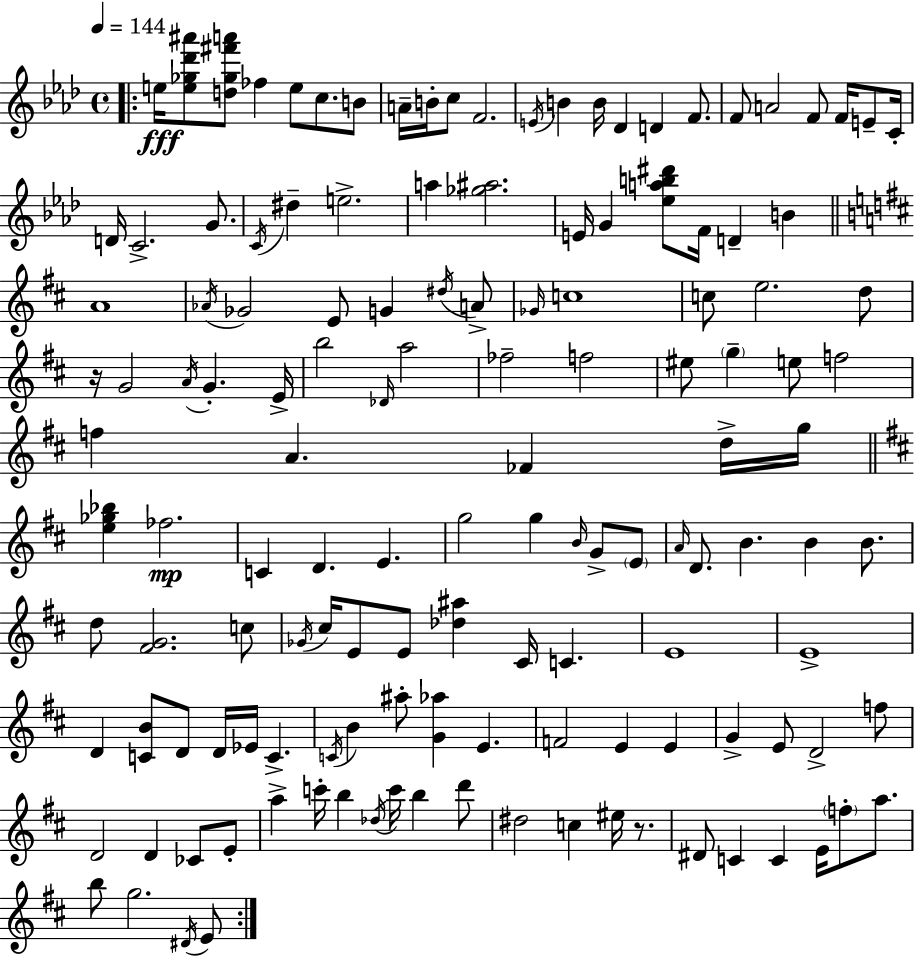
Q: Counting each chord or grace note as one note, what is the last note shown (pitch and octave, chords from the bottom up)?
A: E4